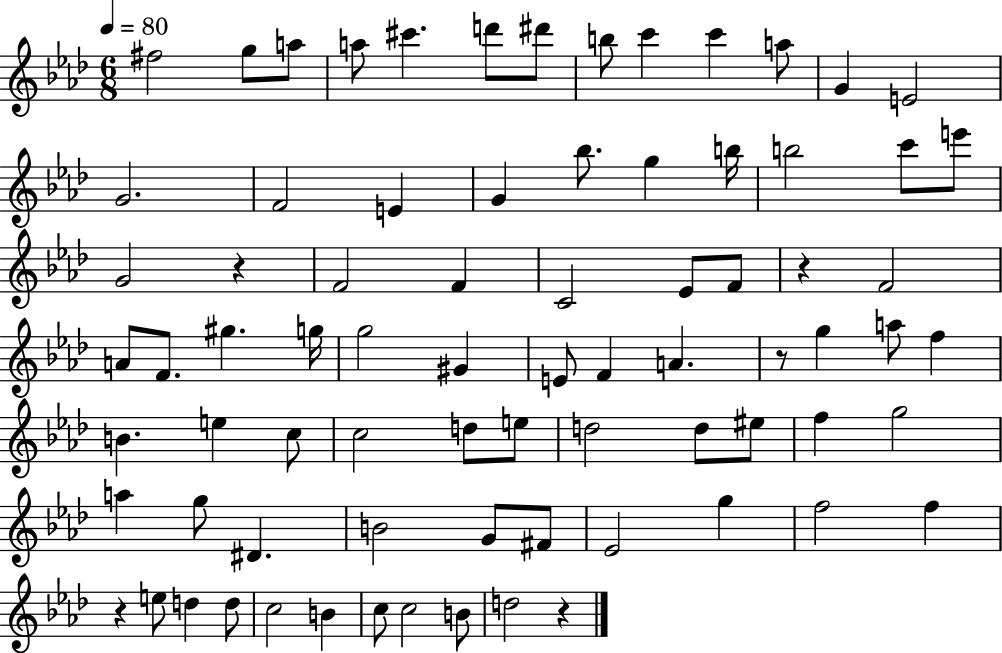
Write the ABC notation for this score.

X:1
T:
M:6/8
L:1/8
Q:1/4=80
K:Ab
^f4 g =a | =a ^c'3 =d' ^d' | =b c'2 c'2 =a | G2 =E4 |
G6 | F4 =E2 | G2 b3/2 g2 =b/2 | =b4 c' =e' |
G4 z2 | F4 F2 | C4 E F | z2 F4 |
=A F3/2 ^g3 =g/2 | g4 ^G2 | =E F2 =A3 | z g2 =a f2 |
=B3 =e2 c | c4 =d =e | =d4 =d ^e | f2 g4 |
=a2 g ^D3 | =B4 G ^F | E4 g2 | f4 f2 |
z2 =e =d2 =d | c4 =B2 | c c4 =B | =d4 z2 |]